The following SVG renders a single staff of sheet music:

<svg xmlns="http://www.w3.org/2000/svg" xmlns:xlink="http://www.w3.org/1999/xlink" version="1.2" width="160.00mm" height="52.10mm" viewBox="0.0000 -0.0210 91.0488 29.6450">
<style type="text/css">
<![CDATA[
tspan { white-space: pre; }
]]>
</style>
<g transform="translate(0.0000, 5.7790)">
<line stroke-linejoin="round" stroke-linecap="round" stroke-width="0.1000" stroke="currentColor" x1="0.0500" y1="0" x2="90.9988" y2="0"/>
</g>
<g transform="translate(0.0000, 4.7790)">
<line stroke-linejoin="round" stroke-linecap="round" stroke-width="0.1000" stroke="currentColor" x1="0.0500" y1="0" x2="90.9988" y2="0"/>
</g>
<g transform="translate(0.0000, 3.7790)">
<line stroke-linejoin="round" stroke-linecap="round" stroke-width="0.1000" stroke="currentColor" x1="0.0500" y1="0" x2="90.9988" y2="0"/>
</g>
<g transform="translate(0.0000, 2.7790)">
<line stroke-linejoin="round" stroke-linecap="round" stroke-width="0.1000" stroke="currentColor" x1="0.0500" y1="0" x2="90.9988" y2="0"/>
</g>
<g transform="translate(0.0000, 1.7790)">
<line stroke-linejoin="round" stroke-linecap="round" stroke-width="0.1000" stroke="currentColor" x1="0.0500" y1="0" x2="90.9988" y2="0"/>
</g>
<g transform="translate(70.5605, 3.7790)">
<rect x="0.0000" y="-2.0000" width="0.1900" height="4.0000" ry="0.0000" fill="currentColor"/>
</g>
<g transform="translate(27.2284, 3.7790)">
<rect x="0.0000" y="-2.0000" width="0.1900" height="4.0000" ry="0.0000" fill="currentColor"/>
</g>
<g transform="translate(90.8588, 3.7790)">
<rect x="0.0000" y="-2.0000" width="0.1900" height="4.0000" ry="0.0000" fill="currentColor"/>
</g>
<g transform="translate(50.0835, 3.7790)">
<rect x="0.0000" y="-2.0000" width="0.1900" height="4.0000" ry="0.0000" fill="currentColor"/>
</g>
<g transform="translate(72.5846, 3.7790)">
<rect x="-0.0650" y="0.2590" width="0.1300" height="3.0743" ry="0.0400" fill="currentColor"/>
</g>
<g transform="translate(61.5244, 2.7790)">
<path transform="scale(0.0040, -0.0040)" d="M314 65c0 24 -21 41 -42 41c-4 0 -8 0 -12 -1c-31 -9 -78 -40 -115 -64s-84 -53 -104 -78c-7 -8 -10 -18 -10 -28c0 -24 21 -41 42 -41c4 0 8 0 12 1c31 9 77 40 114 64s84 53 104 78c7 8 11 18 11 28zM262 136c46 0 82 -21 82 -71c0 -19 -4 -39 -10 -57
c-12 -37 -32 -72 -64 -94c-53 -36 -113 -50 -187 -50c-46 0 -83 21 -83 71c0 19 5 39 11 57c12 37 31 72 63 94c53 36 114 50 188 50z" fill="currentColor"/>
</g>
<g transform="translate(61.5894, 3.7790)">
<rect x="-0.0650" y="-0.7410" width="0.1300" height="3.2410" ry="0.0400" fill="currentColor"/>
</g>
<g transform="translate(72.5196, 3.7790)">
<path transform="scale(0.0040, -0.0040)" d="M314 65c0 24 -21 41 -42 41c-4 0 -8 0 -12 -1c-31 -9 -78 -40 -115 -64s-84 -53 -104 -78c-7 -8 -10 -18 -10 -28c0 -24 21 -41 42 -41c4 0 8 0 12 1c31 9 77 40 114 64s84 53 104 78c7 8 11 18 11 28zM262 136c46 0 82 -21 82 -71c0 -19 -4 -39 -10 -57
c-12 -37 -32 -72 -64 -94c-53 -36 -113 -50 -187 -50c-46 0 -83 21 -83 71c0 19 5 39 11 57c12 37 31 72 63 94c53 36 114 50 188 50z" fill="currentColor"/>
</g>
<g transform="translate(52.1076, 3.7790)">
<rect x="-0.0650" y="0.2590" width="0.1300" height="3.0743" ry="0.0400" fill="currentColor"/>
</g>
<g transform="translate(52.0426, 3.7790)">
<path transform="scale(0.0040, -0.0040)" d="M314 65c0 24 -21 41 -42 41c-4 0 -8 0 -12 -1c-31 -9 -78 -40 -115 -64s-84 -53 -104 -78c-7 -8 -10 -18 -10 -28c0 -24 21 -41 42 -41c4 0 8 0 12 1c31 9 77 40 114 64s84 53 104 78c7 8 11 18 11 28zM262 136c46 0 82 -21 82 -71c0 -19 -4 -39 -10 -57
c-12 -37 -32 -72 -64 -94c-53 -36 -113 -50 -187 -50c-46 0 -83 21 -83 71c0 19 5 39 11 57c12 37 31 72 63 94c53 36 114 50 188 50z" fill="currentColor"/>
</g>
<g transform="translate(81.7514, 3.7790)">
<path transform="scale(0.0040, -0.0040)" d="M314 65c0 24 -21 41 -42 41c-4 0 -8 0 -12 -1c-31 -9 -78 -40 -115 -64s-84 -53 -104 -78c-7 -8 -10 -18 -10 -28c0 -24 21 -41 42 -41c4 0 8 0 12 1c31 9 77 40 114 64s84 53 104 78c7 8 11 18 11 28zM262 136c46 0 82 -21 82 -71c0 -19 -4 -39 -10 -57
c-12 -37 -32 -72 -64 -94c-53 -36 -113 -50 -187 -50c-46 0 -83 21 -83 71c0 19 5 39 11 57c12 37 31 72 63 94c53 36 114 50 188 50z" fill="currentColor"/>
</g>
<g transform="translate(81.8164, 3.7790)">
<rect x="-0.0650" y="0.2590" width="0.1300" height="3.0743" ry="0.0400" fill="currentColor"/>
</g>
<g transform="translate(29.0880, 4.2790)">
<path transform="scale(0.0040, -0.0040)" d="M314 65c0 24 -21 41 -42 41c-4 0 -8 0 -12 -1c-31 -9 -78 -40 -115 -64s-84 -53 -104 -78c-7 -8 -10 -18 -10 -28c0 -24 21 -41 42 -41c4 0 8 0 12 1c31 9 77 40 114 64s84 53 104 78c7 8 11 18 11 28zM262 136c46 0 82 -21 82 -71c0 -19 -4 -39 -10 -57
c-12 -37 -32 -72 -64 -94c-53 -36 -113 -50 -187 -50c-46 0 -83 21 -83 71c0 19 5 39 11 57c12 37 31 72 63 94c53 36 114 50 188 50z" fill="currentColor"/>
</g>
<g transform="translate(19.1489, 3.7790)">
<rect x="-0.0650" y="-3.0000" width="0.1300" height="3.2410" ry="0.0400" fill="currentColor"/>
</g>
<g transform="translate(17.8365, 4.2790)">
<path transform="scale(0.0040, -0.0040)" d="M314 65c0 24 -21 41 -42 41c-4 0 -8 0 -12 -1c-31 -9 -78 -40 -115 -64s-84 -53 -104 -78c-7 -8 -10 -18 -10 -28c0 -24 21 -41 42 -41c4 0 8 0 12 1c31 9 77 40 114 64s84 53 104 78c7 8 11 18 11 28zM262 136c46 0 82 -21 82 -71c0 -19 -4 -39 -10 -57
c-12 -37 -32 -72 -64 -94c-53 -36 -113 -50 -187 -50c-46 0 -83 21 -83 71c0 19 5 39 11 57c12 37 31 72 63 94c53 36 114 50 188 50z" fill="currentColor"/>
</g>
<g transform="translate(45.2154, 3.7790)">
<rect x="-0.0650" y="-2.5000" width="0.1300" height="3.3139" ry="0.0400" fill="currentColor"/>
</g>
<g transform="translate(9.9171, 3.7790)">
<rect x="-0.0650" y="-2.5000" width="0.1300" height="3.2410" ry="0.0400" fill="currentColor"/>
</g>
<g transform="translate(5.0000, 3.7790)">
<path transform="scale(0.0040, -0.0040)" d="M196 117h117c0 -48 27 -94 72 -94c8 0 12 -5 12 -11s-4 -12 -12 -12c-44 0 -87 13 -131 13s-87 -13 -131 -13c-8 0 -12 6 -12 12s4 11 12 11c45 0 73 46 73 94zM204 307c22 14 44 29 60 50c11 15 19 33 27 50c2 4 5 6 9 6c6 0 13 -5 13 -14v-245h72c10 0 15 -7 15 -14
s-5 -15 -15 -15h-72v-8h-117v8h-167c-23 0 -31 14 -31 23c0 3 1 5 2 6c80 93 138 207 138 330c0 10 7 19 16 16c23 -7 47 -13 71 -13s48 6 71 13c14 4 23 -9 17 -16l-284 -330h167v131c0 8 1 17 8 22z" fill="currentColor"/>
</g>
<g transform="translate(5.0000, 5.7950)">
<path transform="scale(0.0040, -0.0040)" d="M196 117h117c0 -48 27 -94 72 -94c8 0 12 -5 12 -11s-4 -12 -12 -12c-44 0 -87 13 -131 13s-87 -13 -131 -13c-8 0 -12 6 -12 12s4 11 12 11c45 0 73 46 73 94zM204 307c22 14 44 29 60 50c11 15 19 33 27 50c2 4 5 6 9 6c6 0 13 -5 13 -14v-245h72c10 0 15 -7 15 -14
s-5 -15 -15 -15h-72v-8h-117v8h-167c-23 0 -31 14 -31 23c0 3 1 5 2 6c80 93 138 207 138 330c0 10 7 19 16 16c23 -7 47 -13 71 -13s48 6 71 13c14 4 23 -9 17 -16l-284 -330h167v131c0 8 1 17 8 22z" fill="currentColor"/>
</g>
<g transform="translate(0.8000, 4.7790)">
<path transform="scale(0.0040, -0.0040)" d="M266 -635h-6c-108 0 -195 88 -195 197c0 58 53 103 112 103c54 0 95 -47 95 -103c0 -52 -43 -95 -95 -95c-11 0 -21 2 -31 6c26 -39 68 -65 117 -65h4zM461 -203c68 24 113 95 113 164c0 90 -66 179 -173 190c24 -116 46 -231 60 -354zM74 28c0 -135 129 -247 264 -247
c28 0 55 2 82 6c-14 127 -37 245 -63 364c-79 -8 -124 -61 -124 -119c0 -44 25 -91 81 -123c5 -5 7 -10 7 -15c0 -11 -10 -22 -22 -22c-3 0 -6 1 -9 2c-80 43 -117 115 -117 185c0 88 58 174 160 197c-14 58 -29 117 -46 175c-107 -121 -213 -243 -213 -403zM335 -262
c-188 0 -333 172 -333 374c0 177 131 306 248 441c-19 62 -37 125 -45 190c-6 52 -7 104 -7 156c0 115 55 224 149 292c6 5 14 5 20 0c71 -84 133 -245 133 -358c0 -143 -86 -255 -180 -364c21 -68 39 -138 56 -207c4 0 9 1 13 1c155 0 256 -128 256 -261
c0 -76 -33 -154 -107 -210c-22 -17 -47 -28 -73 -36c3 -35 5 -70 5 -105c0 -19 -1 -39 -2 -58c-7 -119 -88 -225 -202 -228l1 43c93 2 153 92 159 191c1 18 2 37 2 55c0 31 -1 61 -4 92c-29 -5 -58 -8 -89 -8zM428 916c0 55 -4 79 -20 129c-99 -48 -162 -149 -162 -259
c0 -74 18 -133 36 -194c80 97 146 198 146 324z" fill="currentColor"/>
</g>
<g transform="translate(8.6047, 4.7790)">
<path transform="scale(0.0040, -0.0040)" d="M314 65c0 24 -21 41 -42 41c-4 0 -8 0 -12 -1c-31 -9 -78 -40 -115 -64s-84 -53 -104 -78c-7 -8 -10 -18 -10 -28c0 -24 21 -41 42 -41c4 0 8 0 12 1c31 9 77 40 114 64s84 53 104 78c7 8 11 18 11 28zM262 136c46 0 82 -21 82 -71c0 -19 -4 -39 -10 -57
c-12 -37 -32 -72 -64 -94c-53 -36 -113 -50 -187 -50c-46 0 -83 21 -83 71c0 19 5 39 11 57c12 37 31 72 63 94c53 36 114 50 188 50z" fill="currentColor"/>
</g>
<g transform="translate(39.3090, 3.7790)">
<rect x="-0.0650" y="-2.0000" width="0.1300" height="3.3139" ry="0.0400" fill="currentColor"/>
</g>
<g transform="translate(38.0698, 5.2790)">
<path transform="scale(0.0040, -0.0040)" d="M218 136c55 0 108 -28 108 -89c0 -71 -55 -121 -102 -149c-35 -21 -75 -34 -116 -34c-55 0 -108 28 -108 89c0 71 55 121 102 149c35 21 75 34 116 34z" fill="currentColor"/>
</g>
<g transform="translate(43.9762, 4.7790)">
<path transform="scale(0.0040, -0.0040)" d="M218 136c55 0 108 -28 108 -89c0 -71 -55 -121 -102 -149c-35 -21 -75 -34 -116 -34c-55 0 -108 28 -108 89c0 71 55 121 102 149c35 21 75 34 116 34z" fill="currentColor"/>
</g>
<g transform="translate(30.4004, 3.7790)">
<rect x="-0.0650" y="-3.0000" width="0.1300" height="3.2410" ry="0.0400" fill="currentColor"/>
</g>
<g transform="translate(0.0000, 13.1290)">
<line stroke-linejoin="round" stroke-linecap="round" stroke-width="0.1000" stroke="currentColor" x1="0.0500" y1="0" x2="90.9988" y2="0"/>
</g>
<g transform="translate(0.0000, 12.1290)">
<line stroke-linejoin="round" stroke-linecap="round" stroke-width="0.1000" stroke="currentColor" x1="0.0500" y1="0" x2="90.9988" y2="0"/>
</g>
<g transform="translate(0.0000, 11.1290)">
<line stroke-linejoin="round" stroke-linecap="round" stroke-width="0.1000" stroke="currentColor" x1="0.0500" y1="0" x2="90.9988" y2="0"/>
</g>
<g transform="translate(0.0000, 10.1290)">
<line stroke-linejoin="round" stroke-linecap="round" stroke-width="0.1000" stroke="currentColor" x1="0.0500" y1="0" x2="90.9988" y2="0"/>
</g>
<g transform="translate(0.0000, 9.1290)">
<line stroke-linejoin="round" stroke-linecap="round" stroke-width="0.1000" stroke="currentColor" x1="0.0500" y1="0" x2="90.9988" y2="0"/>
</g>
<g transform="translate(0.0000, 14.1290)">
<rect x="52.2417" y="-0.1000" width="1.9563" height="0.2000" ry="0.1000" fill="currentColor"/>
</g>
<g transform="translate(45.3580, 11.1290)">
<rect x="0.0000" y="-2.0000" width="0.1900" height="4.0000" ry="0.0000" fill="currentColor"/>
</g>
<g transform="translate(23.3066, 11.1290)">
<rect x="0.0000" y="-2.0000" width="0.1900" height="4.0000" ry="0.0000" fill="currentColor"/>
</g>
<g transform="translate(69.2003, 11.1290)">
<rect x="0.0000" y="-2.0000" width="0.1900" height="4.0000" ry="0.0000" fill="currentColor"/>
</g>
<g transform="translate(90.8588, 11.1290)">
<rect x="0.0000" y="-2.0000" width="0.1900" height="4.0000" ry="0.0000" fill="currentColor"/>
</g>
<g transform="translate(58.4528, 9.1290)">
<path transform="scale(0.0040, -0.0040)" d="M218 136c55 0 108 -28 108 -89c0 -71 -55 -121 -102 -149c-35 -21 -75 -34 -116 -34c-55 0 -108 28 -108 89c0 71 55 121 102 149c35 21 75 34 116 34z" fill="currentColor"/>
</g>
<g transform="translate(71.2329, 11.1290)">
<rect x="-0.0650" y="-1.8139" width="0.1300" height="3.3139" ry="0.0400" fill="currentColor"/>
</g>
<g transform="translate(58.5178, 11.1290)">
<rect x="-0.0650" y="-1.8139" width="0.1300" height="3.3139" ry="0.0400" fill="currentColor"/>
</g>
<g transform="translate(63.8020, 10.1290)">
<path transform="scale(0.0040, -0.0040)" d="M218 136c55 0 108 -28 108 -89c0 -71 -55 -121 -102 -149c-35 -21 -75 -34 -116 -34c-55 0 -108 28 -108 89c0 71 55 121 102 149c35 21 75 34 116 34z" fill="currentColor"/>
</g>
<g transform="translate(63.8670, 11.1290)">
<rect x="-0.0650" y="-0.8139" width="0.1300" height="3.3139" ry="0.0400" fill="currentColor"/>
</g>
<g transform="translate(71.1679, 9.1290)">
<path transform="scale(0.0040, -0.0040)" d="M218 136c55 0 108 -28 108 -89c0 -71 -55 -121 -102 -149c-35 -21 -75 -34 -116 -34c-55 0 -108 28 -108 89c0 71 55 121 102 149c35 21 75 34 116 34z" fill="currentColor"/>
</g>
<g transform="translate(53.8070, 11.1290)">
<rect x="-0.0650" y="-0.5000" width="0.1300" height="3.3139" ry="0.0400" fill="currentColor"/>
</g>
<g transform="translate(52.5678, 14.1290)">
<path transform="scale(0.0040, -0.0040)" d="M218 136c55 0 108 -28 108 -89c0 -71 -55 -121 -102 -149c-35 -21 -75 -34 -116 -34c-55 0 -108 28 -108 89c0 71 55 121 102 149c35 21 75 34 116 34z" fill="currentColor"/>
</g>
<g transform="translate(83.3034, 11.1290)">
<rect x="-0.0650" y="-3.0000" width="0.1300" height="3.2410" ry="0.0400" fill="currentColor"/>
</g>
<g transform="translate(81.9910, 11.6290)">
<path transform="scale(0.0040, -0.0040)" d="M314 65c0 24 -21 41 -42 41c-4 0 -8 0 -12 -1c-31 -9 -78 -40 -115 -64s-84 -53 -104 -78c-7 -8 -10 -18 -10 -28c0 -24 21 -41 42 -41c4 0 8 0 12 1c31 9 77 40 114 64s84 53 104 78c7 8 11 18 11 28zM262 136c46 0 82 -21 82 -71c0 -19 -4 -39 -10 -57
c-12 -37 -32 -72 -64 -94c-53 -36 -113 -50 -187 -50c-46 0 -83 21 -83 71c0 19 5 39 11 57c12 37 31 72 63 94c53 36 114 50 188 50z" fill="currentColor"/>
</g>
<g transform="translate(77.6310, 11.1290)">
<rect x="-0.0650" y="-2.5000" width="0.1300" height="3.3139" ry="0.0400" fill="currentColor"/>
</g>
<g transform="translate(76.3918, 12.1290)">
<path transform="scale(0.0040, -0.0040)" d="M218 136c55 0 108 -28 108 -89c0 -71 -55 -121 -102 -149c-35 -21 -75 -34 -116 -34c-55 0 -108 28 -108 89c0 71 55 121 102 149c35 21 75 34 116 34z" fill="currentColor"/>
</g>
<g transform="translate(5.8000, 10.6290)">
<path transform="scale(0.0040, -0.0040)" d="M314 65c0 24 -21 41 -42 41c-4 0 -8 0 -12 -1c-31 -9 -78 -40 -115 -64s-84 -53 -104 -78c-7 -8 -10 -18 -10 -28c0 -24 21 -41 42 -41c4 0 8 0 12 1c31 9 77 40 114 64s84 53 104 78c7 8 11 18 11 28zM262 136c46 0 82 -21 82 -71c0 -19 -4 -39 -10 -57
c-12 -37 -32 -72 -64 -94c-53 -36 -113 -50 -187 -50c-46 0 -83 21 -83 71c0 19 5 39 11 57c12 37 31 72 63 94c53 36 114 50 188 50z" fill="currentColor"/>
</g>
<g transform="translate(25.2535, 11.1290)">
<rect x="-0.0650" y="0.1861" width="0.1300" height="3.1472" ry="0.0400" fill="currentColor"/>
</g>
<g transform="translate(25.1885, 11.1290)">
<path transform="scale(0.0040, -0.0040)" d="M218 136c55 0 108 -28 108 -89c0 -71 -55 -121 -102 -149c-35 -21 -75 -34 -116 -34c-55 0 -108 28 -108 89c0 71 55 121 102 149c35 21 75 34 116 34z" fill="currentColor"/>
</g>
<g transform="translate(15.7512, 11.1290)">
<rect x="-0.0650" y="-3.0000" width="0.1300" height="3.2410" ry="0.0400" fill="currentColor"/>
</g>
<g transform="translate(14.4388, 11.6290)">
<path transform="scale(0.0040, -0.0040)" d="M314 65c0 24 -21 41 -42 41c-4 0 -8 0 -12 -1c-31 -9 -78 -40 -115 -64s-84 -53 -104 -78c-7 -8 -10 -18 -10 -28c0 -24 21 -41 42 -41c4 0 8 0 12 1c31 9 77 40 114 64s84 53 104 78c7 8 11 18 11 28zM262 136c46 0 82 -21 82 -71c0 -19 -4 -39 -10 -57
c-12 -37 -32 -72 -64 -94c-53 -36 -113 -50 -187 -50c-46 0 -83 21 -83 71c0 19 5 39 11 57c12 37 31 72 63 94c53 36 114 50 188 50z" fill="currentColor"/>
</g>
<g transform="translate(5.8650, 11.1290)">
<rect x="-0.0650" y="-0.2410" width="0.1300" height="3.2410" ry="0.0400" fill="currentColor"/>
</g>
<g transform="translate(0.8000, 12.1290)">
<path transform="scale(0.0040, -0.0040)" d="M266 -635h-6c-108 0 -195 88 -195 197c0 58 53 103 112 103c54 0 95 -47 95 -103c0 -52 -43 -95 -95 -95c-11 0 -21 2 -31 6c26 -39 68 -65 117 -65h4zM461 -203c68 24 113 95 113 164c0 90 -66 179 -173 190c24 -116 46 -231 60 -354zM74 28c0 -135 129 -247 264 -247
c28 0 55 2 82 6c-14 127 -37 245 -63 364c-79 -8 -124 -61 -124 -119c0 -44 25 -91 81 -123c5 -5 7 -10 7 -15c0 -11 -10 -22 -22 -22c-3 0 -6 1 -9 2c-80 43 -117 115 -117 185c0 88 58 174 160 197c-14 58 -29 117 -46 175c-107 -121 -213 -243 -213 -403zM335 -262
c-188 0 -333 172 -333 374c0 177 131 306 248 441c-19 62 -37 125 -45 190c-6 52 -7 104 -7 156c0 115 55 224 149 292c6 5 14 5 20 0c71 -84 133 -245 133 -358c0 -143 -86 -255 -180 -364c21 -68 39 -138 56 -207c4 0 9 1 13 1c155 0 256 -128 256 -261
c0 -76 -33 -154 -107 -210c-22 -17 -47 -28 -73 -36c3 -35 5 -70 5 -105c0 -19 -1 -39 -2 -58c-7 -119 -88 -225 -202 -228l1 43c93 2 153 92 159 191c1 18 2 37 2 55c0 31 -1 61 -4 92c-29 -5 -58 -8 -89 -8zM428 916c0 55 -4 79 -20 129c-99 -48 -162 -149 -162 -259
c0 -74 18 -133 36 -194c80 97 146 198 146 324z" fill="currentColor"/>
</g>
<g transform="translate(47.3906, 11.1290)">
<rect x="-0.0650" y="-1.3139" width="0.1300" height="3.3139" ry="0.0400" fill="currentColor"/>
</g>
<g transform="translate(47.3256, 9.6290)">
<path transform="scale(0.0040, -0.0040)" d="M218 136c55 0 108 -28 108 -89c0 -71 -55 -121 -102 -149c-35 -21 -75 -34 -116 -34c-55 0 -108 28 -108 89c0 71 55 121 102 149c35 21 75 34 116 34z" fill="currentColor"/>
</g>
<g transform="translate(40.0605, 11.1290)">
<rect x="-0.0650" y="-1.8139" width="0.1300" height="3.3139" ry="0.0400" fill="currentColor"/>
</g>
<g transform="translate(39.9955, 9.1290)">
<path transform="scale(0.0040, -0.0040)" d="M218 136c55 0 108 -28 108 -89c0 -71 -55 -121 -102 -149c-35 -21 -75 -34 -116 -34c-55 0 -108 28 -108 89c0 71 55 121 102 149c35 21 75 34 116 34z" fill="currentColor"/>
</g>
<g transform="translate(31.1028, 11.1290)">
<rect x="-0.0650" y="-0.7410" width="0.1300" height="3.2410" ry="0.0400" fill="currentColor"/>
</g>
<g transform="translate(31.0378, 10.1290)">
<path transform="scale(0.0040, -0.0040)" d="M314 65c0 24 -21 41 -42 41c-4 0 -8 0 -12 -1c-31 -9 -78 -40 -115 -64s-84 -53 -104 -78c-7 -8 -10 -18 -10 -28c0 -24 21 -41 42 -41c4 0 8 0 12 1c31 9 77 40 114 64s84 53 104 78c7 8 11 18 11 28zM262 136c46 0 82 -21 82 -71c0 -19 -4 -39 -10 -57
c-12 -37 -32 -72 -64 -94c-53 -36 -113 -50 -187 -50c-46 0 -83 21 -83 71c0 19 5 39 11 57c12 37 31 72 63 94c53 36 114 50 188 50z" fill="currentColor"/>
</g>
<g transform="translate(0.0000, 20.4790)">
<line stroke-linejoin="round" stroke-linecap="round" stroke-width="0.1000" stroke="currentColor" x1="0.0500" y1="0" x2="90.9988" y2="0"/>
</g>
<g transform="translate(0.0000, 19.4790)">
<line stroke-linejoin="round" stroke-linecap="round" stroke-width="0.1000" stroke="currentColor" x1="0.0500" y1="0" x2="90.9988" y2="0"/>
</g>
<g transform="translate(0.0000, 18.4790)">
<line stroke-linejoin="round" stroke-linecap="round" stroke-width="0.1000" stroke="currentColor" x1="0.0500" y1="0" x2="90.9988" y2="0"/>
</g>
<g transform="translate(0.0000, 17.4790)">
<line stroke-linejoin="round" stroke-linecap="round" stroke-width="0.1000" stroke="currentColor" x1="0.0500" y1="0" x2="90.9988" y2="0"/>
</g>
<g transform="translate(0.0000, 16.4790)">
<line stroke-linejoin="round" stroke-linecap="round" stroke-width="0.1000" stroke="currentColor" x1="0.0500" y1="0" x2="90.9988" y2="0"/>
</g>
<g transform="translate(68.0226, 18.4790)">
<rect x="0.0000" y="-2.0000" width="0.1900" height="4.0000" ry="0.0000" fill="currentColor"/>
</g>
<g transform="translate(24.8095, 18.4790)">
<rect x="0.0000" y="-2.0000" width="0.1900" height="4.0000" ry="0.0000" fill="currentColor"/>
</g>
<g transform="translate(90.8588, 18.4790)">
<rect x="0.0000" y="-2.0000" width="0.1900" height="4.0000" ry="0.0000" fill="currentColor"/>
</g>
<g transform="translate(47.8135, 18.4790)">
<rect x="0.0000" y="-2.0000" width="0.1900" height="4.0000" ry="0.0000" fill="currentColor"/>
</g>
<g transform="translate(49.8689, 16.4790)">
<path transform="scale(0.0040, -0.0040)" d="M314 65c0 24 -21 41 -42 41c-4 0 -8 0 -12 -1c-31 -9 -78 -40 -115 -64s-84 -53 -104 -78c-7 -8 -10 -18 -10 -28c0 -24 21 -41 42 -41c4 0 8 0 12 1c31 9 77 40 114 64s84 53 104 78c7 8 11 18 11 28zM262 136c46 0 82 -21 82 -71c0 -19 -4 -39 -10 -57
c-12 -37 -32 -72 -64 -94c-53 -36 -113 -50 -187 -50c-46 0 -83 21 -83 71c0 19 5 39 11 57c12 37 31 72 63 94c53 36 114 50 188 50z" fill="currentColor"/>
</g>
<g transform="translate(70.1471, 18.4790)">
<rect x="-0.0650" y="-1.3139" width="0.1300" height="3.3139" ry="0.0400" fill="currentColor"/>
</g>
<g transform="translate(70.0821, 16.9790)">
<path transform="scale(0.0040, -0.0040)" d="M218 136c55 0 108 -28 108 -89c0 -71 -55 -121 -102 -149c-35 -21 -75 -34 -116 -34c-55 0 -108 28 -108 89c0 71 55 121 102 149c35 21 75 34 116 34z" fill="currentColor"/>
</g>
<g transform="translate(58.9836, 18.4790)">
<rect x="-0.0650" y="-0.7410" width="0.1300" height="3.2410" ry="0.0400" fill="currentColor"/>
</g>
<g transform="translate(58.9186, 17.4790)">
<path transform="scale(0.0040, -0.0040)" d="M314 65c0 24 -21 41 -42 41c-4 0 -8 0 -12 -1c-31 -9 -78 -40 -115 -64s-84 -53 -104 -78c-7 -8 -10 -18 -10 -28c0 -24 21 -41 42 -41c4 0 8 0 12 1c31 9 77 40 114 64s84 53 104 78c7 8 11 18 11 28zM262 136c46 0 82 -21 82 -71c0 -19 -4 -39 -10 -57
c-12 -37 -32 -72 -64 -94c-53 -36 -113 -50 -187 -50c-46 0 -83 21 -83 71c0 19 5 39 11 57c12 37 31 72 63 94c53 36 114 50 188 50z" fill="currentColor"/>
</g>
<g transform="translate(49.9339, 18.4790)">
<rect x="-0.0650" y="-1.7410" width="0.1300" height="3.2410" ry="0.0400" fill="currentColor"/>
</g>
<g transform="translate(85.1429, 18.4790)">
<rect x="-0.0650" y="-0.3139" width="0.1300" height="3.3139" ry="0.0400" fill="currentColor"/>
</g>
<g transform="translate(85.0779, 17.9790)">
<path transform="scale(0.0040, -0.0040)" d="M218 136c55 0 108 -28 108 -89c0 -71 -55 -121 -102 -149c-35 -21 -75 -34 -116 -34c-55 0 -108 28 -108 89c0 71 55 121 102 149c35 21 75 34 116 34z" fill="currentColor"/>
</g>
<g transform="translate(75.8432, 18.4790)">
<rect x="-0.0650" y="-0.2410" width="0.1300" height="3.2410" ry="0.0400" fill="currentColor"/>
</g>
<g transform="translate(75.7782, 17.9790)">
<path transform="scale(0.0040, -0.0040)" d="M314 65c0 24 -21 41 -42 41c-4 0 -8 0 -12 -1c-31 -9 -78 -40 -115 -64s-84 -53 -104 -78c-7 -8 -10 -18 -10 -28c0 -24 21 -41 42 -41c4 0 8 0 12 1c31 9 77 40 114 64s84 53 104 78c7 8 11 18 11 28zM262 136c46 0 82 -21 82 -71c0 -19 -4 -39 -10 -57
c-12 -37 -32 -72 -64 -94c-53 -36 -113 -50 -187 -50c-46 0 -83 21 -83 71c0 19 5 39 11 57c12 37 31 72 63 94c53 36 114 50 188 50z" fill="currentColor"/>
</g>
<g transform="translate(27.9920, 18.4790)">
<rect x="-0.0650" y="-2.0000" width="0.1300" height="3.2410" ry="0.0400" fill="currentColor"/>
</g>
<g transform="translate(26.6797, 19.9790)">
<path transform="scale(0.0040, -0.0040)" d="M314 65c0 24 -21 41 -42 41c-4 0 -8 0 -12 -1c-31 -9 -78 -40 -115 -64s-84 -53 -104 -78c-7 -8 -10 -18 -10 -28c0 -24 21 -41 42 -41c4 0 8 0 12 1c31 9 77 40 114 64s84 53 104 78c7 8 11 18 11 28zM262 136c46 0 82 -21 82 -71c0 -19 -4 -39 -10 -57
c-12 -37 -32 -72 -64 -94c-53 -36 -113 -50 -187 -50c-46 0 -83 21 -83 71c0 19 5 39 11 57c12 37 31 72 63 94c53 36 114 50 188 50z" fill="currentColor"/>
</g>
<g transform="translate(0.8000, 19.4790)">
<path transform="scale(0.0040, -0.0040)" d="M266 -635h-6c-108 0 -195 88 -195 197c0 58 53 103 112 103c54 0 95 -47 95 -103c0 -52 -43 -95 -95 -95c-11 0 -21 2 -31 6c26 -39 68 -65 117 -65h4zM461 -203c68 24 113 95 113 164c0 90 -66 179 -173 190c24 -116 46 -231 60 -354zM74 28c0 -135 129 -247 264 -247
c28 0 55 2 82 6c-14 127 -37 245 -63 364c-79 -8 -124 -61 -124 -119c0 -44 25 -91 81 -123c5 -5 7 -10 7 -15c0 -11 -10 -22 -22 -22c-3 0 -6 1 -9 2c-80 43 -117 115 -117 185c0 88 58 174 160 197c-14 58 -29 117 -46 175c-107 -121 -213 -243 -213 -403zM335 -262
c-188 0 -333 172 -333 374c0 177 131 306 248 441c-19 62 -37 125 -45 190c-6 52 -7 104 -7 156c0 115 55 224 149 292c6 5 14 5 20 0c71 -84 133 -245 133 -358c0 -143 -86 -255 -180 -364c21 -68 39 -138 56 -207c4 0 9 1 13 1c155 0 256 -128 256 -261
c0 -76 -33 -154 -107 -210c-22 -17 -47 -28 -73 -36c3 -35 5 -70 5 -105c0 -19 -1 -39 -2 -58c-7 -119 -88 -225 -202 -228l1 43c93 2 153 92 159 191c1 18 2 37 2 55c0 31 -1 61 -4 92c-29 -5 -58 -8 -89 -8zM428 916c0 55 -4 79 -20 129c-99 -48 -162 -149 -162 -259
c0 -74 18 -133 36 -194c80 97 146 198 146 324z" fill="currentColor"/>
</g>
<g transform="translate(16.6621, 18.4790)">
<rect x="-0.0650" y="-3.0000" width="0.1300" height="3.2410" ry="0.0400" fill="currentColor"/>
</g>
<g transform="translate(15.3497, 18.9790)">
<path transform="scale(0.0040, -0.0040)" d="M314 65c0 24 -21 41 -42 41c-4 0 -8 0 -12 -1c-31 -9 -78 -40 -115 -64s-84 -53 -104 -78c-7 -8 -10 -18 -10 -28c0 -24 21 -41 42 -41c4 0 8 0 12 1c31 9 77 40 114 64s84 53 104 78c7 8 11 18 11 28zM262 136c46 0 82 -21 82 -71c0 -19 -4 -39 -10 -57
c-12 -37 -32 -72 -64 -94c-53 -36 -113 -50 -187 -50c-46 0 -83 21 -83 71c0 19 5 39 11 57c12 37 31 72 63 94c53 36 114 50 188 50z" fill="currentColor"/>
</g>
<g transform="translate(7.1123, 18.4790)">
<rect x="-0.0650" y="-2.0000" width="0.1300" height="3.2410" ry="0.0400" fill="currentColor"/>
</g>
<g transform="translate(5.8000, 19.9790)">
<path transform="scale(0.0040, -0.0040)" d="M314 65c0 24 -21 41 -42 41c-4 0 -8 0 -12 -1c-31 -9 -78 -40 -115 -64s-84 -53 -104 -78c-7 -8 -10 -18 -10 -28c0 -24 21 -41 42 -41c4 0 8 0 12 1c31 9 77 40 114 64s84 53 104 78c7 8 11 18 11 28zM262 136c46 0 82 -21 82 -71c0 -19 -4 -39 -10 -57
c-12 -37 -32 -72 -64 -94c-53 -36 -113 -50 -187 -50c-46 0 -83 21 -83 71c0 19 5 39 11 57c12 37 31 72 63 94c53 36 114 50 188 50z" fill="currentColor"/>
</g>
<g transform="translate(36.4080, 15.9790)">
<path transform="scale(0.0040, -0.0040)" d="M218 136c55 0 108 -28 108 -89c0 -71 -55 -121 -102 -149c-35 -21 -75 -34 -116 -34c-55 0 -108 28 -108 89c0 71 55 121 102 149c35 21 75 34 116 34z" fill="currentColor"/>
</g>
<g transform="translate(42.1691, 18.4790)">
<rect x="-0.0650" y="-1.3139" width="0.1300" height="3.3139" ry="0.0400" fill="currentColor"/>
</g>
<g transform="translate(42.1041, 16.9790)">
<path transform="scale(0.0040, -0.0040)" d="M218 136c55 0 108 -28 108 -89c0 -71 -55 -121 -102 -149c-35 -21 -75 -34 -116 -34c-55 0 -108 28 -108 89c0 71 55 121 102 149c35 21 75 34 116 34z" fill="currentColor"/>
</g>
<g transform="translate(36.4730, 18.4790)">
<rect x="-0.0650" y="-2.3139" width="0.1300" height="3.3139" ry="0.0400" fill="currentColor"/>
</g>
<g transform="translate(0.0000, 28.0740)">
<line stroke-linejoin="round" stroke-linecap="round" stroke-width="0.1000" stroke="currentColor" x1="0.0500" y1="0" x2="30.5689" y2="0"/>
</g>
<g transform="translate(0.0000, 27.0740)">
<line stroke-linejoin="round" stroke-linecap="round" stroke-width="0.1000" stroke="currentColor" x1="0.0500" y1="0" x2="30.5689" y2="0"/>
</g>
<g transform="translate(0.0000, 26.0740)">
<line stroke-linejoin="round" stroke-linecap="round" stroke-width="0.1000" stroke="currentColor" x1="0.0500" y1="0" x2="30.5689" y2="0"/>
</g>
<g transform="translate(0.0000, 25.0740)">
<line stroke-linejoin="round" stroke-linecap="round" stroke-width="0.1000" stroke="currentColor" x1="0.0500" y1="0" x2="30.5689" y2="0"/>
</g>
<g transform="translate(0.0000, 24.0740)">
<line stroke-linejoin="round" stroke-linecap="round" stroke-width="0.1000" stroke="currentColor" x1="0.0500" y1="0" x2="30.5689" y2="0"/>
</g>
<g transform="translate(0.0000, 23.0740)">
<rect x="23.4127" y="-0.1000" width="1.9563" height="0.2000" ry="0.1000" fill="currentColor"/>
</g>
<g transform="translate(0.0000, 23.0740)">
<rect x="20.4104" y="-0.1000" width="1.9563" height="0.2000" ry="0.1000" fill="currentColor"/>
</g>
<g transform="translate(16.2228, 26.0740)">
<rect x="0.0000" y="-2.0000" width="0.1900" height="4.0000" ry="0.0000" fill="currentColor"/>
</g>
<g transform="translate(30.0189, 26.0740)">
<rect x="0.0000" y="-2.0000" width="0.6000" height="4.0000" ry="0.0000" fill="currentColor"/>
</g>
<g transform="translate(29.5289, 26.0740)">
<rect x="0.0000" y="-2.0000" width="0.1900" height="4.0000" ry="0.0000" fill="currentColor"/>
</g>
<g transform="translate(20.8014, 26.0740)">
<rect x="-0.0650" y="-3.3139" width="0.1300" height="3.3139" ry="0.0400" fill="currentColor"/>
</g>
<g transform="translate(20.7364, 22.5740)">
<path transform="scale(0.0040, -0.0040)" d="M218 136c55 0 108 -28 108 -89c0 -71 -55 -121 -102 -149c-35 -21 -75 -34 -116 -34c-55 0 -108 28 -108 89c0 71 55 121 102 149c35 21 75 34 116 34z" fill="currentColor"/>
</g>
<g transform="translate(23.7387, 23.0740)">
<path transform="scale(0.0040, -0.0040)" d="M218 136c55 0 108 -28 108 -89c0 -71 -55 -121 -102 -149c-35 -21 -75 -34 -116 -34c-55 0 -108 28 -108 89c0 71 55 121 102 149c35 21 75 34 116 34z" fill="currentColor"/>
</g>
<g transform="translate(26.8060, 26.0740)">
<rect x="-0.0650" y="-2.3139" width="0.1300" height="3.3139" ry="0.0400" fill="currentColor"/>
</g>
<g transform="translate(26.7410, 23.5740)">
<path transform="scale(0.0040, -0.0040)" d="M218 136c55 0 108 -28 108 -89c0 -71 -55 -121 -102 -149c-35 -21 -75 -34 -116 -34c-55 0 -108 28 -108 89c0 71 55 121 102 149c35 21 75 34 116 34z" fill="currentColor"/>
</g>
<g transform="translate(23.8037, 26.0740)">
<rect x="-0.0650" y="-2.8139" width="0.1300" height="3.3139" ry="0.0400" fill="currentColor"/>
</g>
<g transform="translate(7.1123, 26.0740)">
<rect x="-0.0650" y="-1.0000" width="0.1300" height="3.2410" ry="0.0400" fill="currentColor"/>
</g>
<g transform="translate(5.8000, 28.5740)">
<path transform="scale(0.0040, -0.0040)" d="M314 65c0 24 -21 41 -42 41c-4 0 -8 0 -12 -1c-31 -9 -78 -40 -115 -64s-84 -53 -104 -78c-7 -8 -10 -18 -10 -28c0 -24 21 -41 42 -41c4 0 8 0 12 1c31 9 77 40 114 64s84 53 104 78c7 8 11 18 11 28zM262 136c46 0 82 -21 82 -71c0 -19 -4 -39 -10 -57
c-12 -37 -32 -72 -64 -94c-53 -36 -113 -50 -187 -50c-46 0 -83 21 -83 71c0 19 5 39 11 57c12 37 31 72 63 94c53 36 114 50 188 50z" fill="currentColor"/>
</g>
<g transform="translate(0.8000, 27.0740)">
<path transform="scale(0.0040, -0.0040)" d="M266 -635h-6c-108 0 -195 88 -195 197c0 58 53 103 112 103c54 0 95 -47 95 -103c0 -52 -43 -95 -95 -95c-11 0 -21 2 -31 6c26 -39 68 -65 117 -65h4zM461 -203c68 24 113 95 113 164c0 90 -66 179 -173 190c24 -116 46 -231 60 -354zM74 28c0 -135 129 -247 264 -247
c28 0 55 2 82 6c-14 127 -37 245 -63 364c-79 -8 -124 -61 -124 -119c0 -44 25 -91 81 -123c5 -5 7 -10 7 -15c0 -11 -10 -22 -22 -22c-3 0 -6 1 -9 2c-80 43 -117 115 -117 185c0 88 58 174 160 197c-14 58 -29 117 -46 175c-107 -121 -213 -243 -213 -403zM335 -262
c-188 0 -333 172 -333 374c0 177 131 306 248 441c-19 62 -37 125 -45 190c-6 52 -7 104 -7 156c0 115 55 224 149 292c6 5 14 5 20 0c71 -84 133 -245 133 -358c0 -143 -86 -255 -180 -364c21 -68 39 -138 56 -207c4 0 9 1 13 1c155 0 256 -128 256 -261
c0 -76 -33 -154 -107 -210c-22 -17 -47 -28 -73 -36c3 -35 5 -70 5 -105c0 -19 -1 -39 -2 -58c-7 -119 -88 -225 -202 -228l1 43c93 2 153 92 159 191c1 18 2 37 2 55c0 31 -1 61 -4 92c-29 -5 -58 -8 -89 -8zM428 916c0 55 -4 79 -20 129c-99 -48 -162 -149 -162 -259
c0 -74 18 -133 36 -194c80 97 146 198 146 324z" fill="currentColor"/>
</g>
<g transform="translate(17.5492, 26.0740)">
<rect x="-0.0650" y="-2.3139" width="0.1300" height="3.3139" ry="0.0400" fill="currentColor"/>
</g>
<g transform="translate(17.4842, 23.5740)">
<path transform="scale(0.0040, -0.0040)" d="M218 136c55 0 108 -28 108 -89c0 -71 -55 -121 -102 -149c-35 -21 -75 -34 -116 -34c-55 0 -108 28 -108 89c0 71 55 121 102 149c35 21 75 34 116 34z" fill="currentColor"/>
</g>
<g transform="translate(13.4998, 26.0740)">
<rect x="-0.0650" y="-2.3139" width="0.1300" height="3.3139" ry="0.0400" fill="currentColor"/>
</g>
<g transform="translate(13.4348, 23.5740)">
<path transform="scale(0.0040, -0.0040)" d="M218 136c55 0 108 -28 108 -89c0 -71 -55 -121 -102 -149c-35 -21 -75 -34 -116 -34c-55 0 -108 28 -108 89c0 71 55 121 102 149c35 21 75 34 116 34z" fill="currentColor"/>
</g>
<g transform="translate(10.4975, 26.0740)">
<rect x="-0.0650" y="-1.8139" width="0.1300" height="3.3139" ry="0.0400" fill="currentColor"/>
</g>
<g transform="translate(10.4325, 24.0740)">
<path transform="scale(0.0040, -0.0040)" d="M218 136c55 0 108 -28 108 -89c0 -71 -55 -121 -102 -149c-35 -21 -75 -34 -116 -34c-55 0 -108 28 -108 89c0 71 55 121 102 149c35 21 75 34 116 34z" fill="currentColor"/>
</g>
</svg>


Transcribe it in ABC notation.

X:1
T:
M:4/4
L:1/8
K:C
G4 A4 | A4 F2 G2 | B4 d4 | B4 B4 |
c4 A4 | B2 d4 f2 | e2 C2 f2 d2 | f2 G2 A4 |
F4 A4 | F4 g2 e2 | f4 d4 | e2 c4 c2 |
D4 f2 g2 | g2 b2 a2 g2 |]